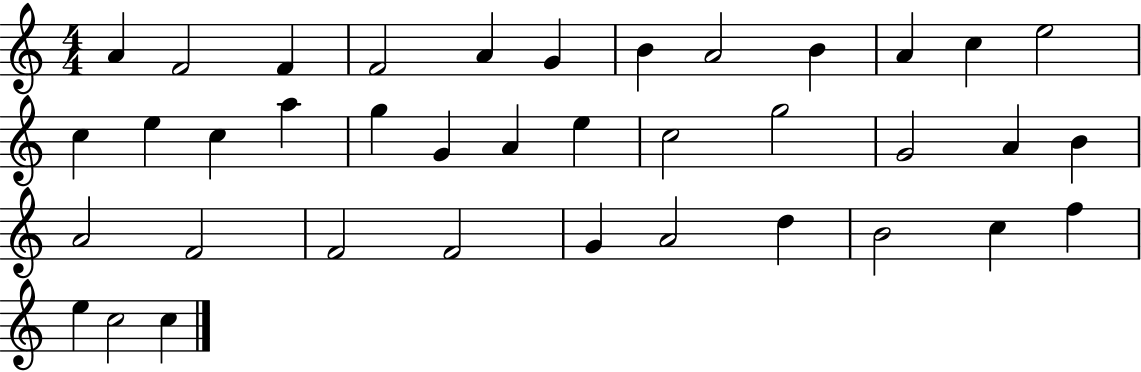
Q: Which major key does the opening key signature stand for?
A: C major